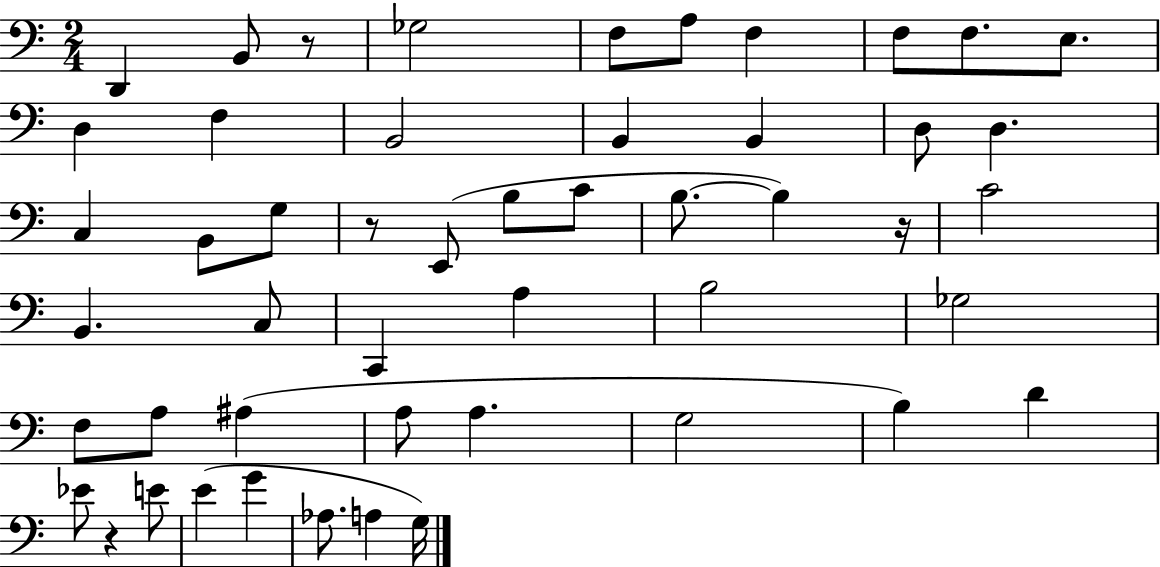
X:1
T:
M:2/4
L:1/8
K:C clef=bass
D,,2 B,, z | _G,4 | F, A, F,2 | F, F,3/2 E,3/2 |
D,2 F,2 | B,,4 | B,,2 B,,2 | D, D,3 |
C,2 B,, G, | z (E,, B, C | B,3/2- B,2) z/2 | C4 |
B,,3 C, | C,,2 A,2 | B,4 | _G,4 |
F, A, (^A,2 | A, A,3 | G,4 | B,2) D2 |
_E z2 =E | (E2 G2 | _A,3/2 =A,2 G,/2) |]